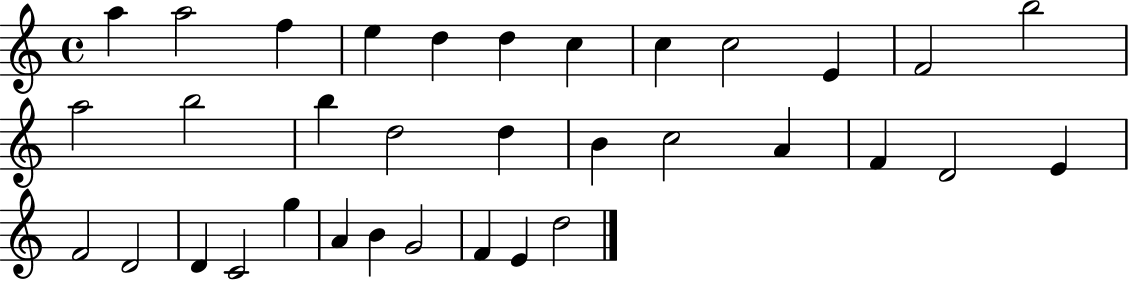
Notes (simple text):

A5/q A5/h F5/q E5/q D5/q D5/q C5/q C5/q C5/h E4/q F4/h B5/h A5/h B5/h B5/q D5/h D5/q B4/q C5/h A4/q F4/q D4/h E4/q F4/h D4/h D4/q C4/h G5/q A4/q B4/q G4/h F4/q E4/q D5/h